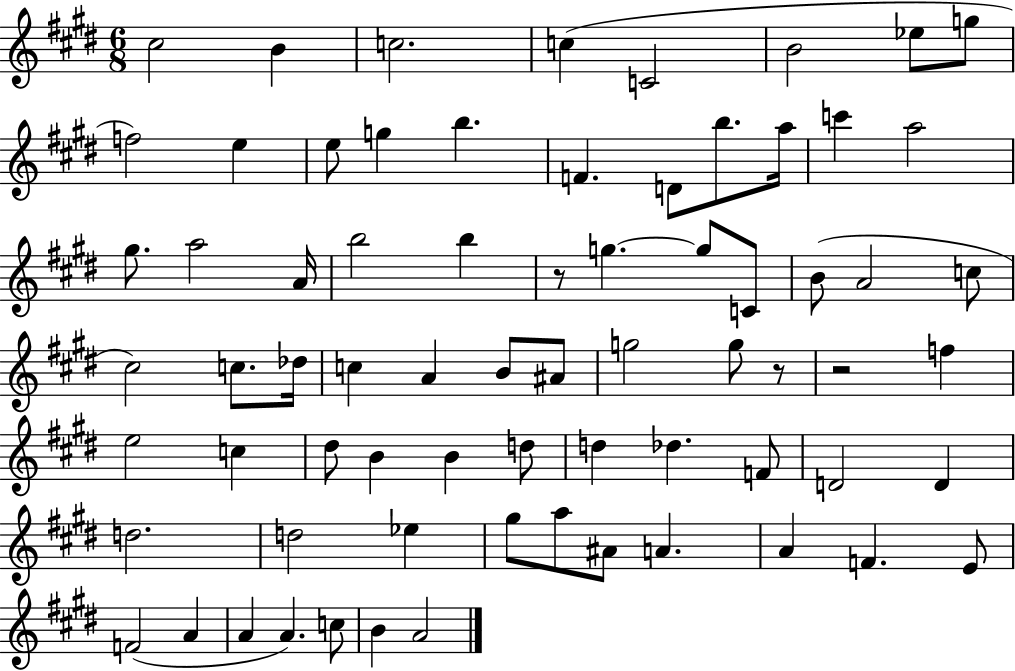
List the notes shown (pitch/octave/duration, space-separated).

C#5/h B4/q C5/h. C5/q C4/h B4/h Eb5/e G5/e F5/h E5/q E5/e G5/q B5/q. F4/q. D4/e B5/e. A5/s C6/q A5/h G#5/e. A5/h A4/s B5/h B5/q R/e G5/q. G5/e C4/e B4/e A4/h C5/e C#5/h C5/e. Db5/s C5/q A4/q B4/e A#4/e G5/h G5/e R/e R/h F5/q E5/h C5/q D#5/e B4/q B4/q D5/e D5/q Db5/q. F4/e D4/h D4/q D5/h. D5/h Eb5/q G#5/e A5/e A#4/e A4/q. A4/q F4/q. E4/e F4/h A4/q A4/q A4/q. C5/e B4/q A4/h